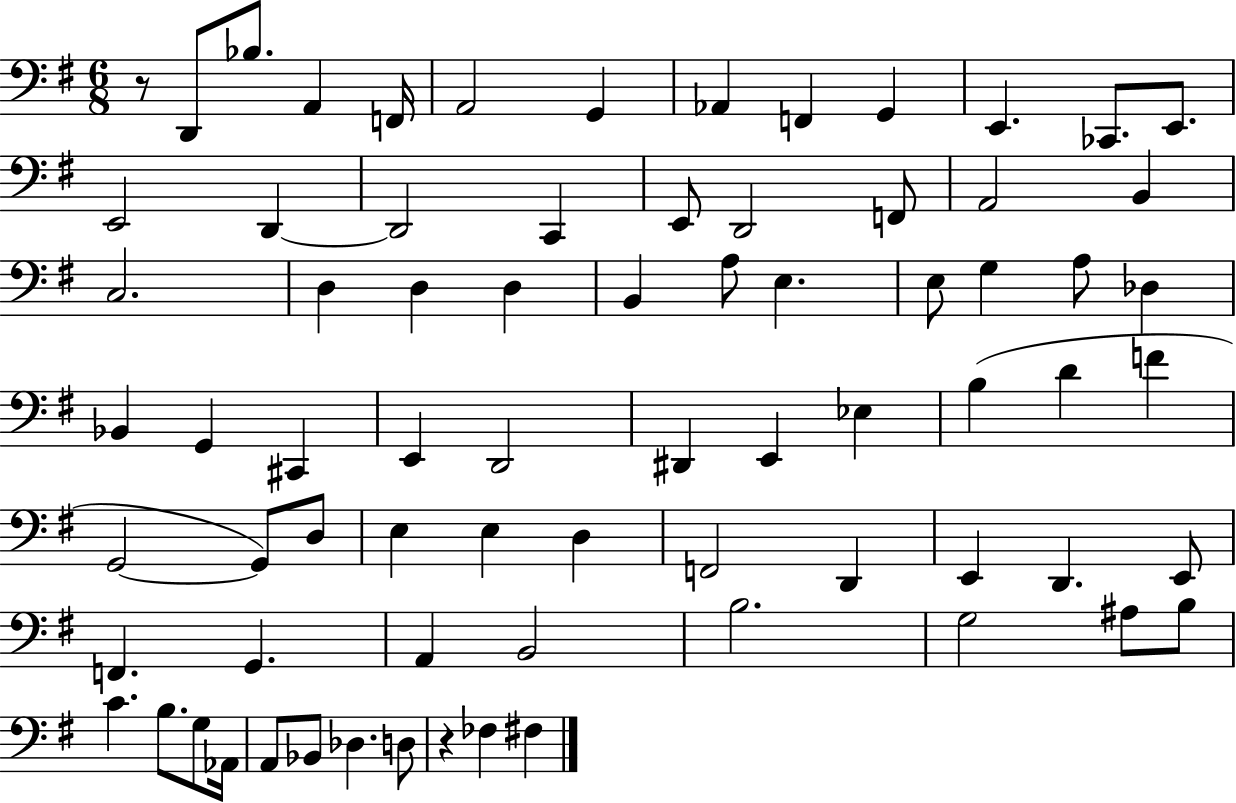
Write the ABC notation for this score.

X:1
T:
M:6/8
L:1/8
K:G clef=bass
z D,, _B,3/2 A,,2 =F,,/2 | A,,4 G,,2 | _A,,2 =F,,2 G,,2 | E,,3 _C,,3/2 E,,3/2 |
E,,4 D,,2- | D,,4 C,,2 | E,, D,,4 =F,, | A,,4 B,,2 |
C,6 | D,2 D,2 D,2 | B,,2 A, E,3 | E, G,2 A, _D,2 |
_B,,2 G,,2 ^C,,2 | E,,2 D,,4 | ^D,,2 E,,2 _E,2 | (B,2 D2 =F2 |
G,,4- G,,) D, | E,2 E,2 D,2 | =F,,4 D,,2 | E,,2 D,,3 E,, |
=F,,3 G,,3 | A,,2 B,,4 | B,6 | G,4 ^A, B, |
C3 B,3/2 G, _A,,/2 | A,, _B,, _D,3 =D, | z2 _F,2 ^F,2 |]